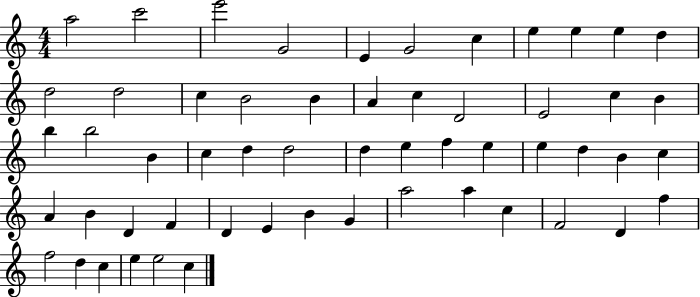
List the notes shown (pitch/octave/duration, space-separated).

A5/h C6/h E6/h G4/h E4/q G4/h C5/q E5/q E5/q E5/q D5/q D5/h D5/h C5/q B4/h B4/q A4/q C5/q D4/h E4/h C5/q B4/q B5/q B5/h B4/q C5/q D5/q D5/h D5/q E5/q F5/q E5/q E5/q D5/q B4/q C5/q A4/q B4/q D4/q F4/q D4/q E4/q B4/q G4/q A5/h A5/q C5/q F4/h D4/q F5/q F5/h D5/q C5/q E5/q E5/h C5/q